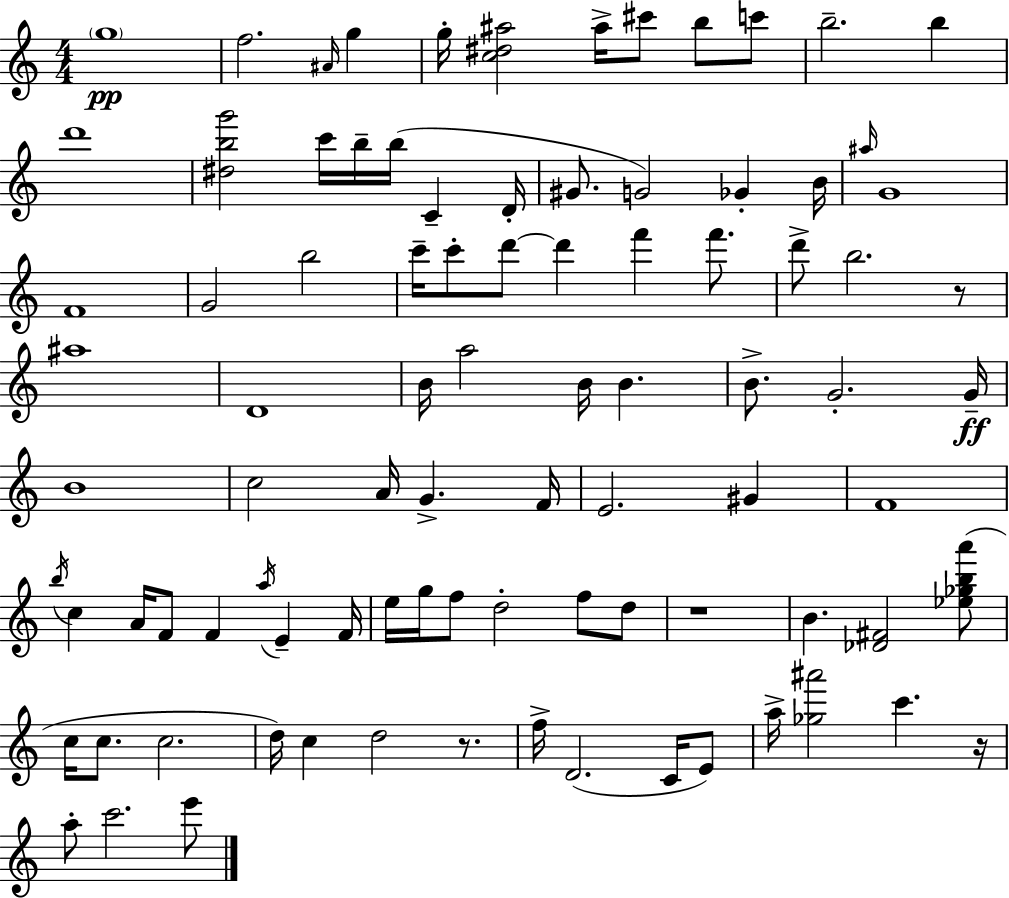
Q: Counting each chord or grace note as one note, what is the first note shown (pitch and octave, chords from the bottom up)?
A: G5